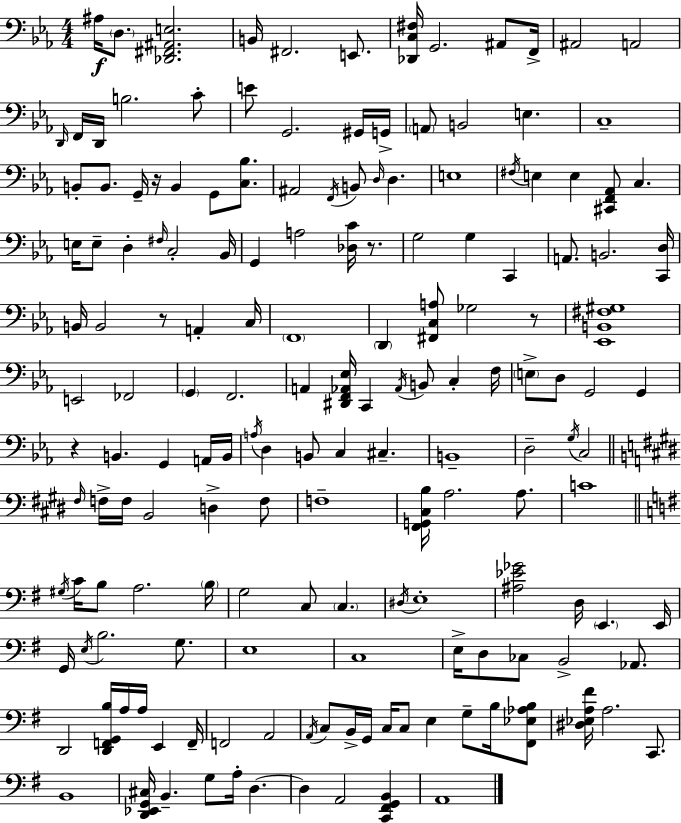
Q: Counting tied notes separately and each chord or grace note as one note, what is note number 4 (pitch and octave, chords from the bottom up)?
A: B2